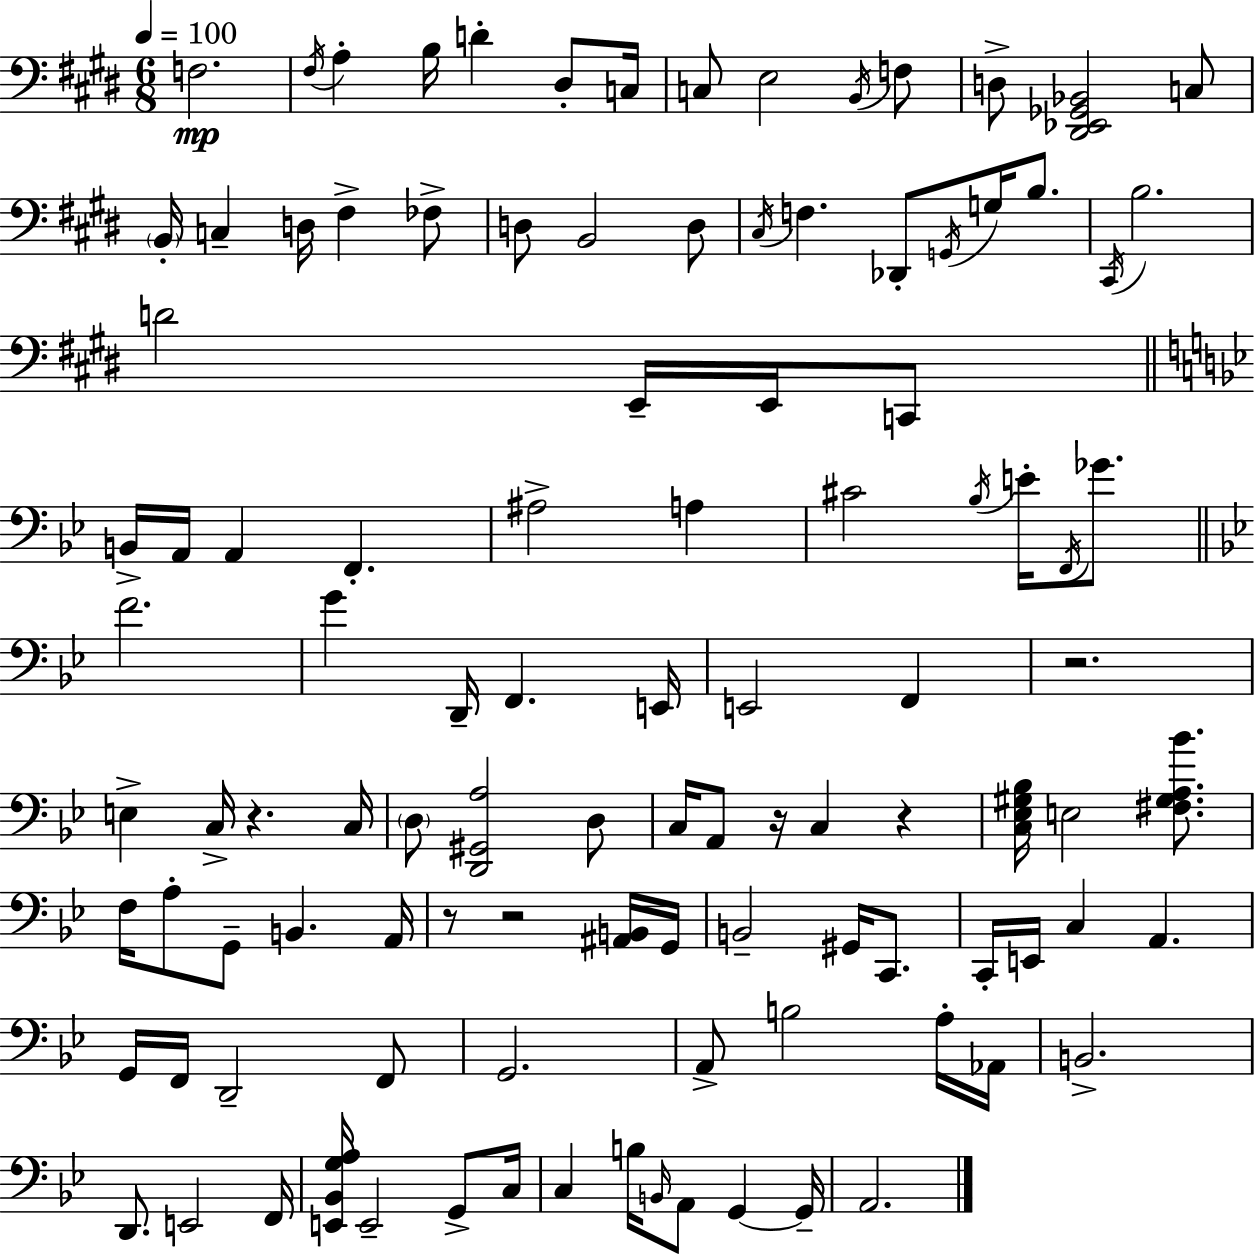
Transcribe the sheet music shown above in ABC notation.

X:1
T:
M:6/8
L:1/8
Q:1/4=100
K:E clef=bass
!mp!=F,6 | {/F,/2} .A,2 B,/2 .=D2 .^D, =C,/2 | =C, E,4 {/B,,/2} =F, | !accent!=D, [^D,,_E,,_G,,_B,,]4 =C, |
.B,,/2 !tenuto!=C,2 =D,/2 !accent!F,2 !accent!_F, | =D, B,,4 =D, | {/C,/2} =F,3 ._D,, {/=G,,/2} =G,/2 B,3/2 | {/C,,/2} B,6 |
=D4 !tenuto!E,,/2 E,,/2 =C,, ||
K:Bb clef=bass
!accent!=B,,/2 A,,/2 A,,2 .F,,3 | !accent!^A,4 =A,2 | ^C4 {/B,/2} .=E/2 {/F,,/2} _G3/2 ||
K:Bb clef=bass
F6 | G2 !tenuto!D,,/2 F,,3 =E,,/2 | =E,,4 F,,2 | z6 |
!accent!=E,2 !accent!C,/2 z3 C,/2 | D, [D,,^G,,A,]4 D, | C,/2 A,, z/2 C,2 z2 | [C,E,^G,B,]/2 =E,4 [^F,^G,A,B]3/2 |
F,/2 .A, !tenuto!G,, =B,,3 A,,/2 | z z4 [^A,,=B,,]/2 G,,/2 | !tenuto!=B,,4 ^G,,/2 C,,3/2 | .C,,/2 =E,,/2 C,2 A,,3 |
G,,/2 F,,/2 !tenuto!D,,4 F,, | G,,6 | !accent!A,, =B,4 .A,/2 _A,,/2 | !accent!=B,,6 |
D,,3/2 =E,,4 F,,/2 | [=E,,B,,G,A,]/2 !tenuto!=E,,4 !accent!G,, C,/2 | C,2 =B,/2 {=B,,/2} A,, G,,2- !tenuto!G,,/2 | A,,6 |]